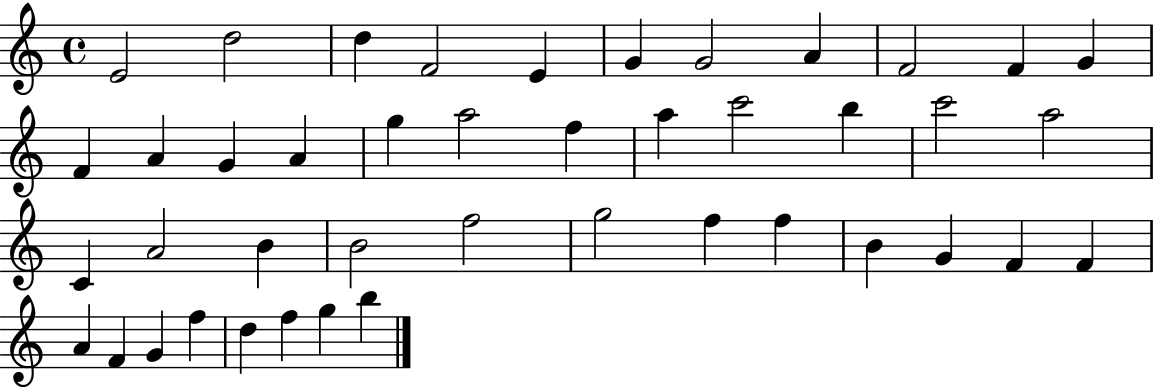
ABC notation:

X:1
T:
M:C
L:1/8
K:C
E4 d4 | d2 F4 E2 | G2 G4 A2 | F4 F2 G2 |
F2 A2 G2 A2 | g2 a4 f2 | a2 c'4 b2 | c'4 a4 |
C2 A4 B2 | B4 f4 | g4 f2 f2 | B2 G2 F2 F2 |
A2 F2 G2 f2 | d2 f2 g2 b2 |]